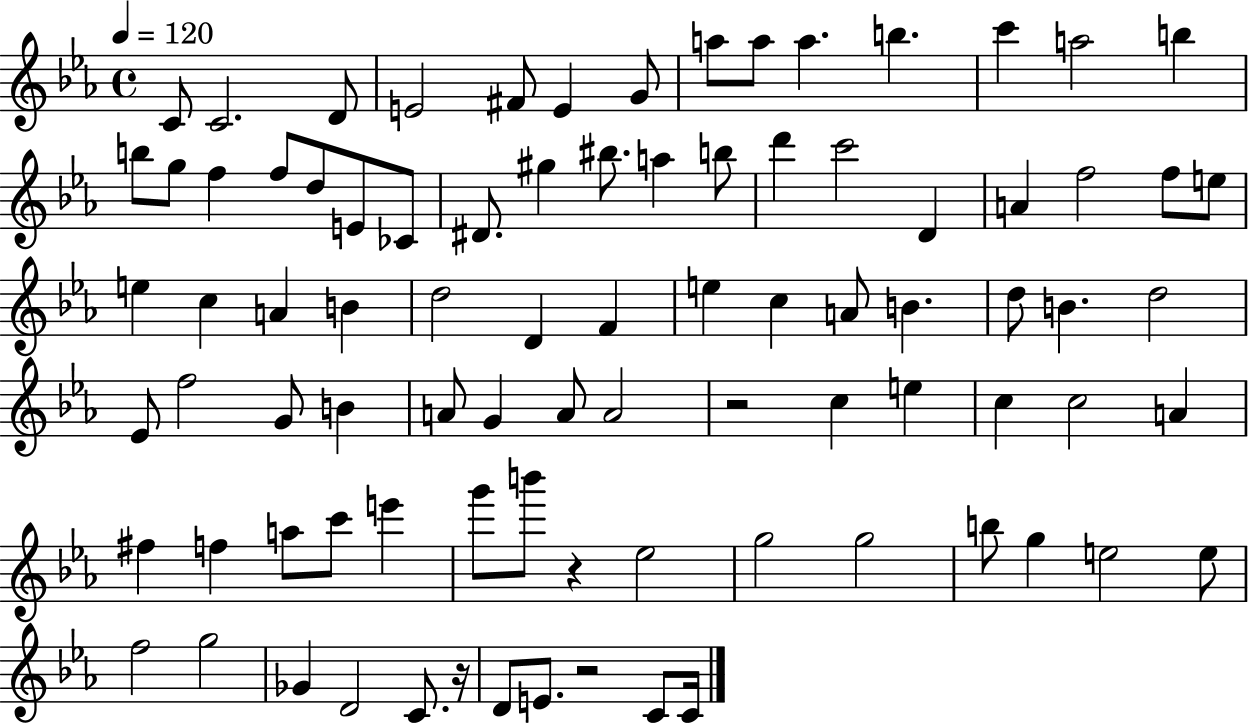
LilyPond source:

{
  \clef treble
  \time 4/4
  \defaultTimeSignature
  \key ees \major
  \tempo 4 = 120
  c'8 c'2. d'8 | e'2 fis'8 e'4 g'8 | a''8 a''8 a''4. b''4. | c'''4 a''2 b''4 | \break b''8 g''8 f''4 f''8 d''8 e'8 ces'8 | dis'8. gis''4 bis''8. a''4 b''8 | d'''4 c'''2 d'4 | a'4 f''2 f''8 e''8 | \break e''4 c''4 a'4 b'4 | d''2 d'4 f'4 | e''4 c''4 a'8 b'4. | d''8 b'4. d''2 | \break ees'8 f''2 g'8 b'4 | a'8 g'4 a'8 a'2 | r2 c''4 e''4 | c''4 c''2 a'4 | \break fis''4 f''4 a''8 c'''8 e'''4 | g'''8 b'''8 r4 ees''2 | g''2 g''2 | b''8 g''4 e''2 e''8 | \break f''2 g''2 | ges'4 d'2 c'8. r16 | d'8 e'8. r2 c'8 c'16 | \bar "|."
}